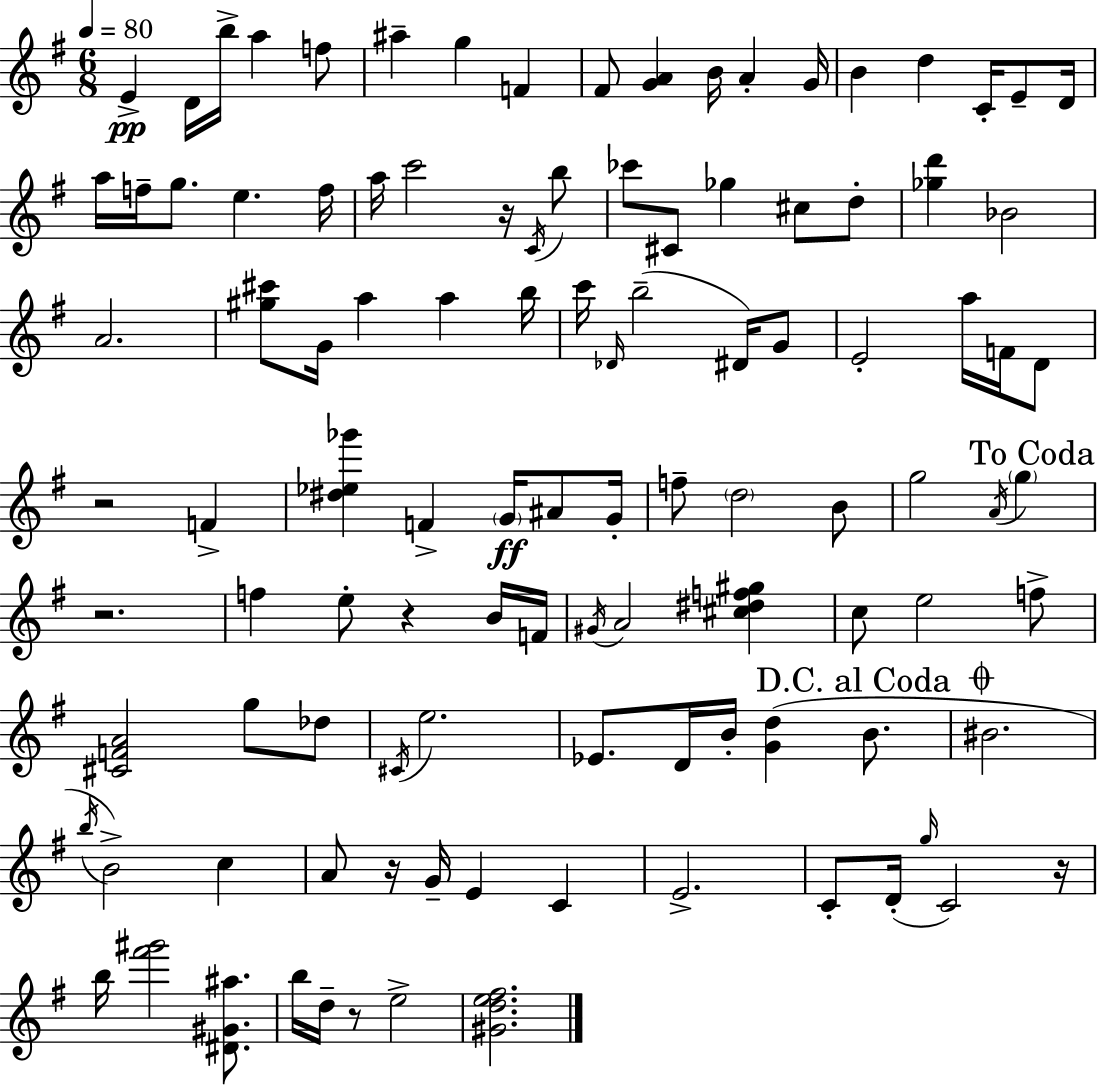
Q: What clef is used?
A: treble